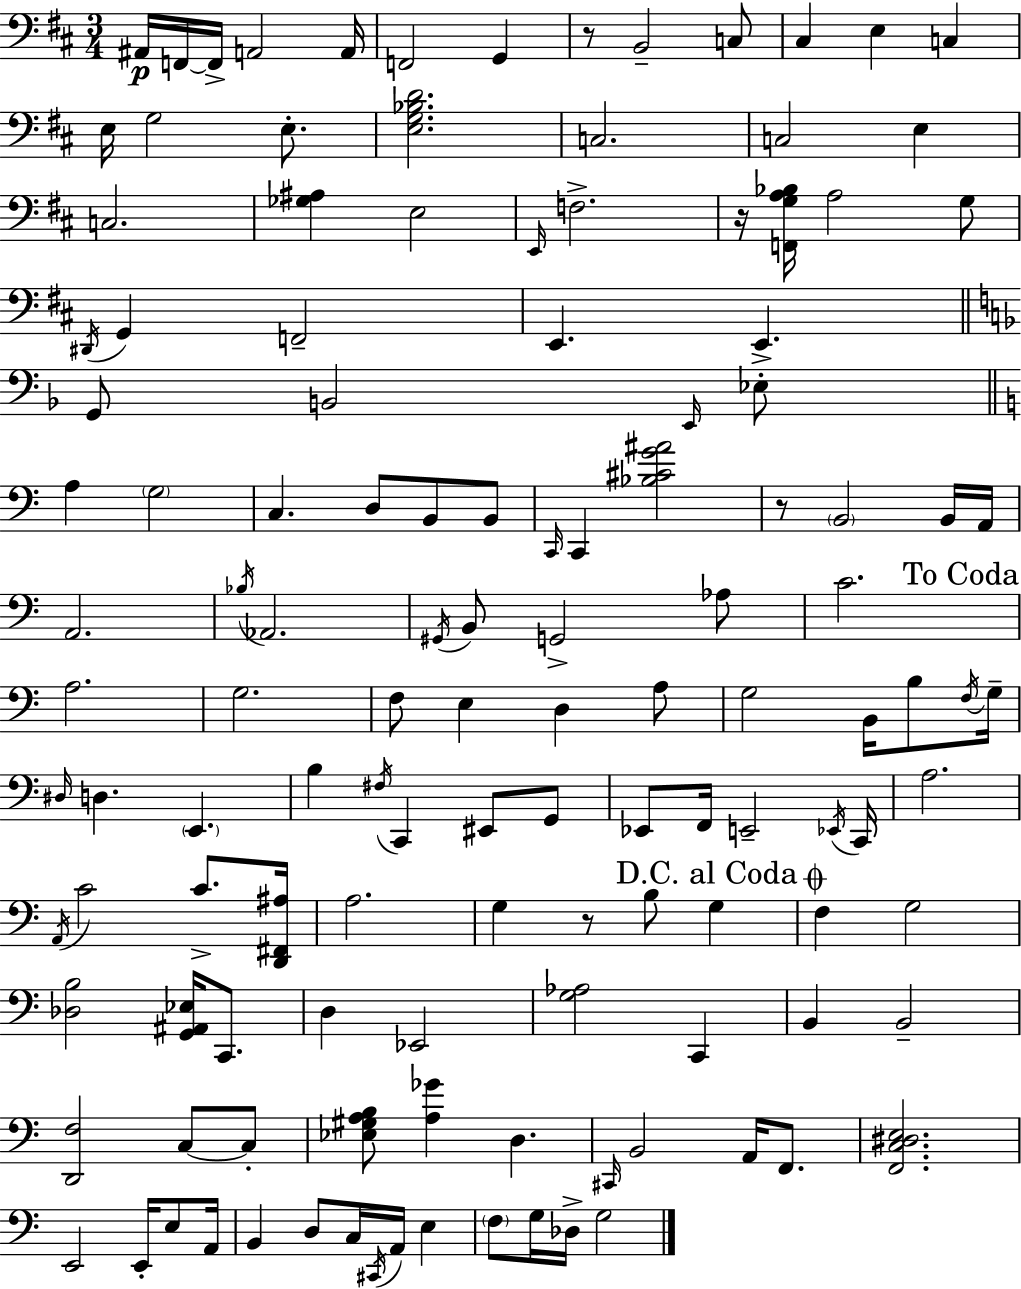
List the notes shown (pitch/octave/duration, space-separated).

A#2/s F2/s F2/s A2/h A2/s F2/h G2/q R/e B2/h C3/e C#3/q E3/q C3/q E3/s G3/h E3/e. [E3,G3,Bb3,D4]/h. C3/h. C3/h E3/q C3/h. [Gb3,A#3]/q E3/h {E2/s} F3/h. R/s [F2,G3,A3,Bb3]/s A3/h G3/e {D#2/s} G2/q F2/h E2/q. E2/q. G2/e B2/h {E2/s} Eb3/e A3/q G3/h C3/q. D3/e B2/e B2/e {C2/s} C2/q [Bb3,C#4,G4,A#4]/h R/e B2/h B2/s A2/s A2/h. {Bb3/s} Ab2/h. {G#2/s} B2/e G2/h Ab3/e C4/h. A3/h. G3/h. F3/e E3/q D3/q A3/e G3/h B2/s B3/e {F3/s} G3/s {D#3/s} D3/q. E2/q. B3/q {F#3/s} C2/q E#2/e G2/e Eb2/e F2/s E2/h {Eb2/s} C2/s A3/h. {A2/s} C4/h C4/e. [D2,F#2,A#3]/s A3/h. G3/q R/e B3/e G3/q F3/q G3/h [Db3,B3]/h [G2,A#2,Eb3]/s C2/e. D3/q Eb2/h [G3,Ab3]/h C2/q B2/q B2/h [D2,F3]/h C3/e C3/e [Eb3,G#3,A3,B3]/e [A3,Gb4]/q D3/q. {C#2/s} B2/h A2/s F2/e. [F2,C3,D#3,E3]/h. E2/h E2/s E3/e A2/s B2/q D3/e C3/s {C#2/s} A2/s E3/q F3/e G3/s Db3/s G3/h